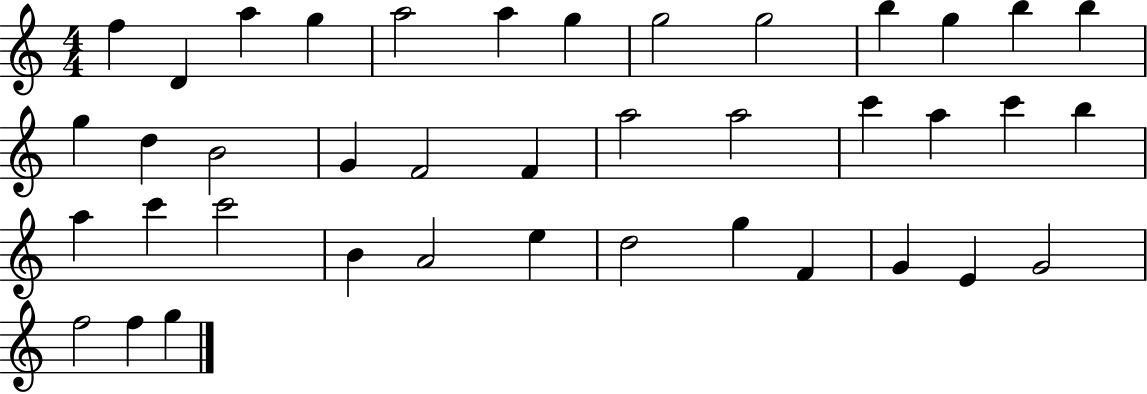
F5/q D4/q A5/q G5/q A5/h A5/q G5/q G5/h G5/h B5/q G5/q B5/q B5/q G5/q D5/q B4/h G4/q F4/h F4/q A5/h A5/h C6/q A5/q C6/q B5/q A5/q C6/q C6/h B4/q A4/h E5/q D5/h G5/q F4/q G4/q E4/q G4/h F5/h F5/q G5/q